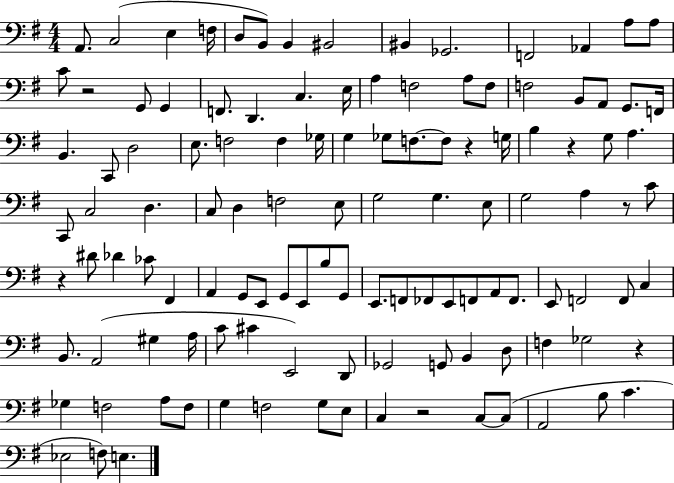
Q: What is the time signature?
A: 4/4